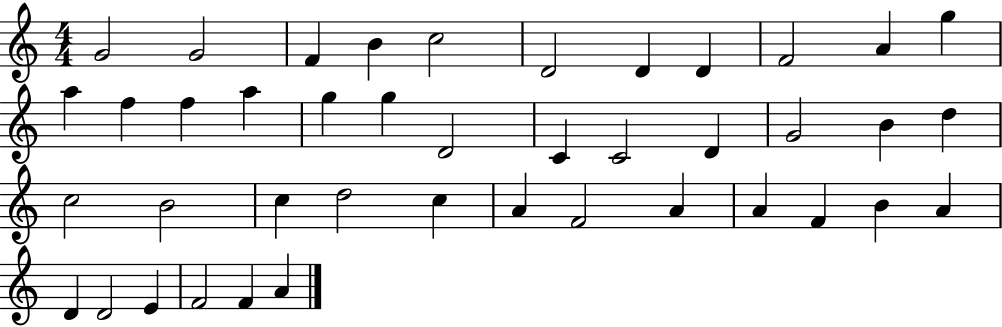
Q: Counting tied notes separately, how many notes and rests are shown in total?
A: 42